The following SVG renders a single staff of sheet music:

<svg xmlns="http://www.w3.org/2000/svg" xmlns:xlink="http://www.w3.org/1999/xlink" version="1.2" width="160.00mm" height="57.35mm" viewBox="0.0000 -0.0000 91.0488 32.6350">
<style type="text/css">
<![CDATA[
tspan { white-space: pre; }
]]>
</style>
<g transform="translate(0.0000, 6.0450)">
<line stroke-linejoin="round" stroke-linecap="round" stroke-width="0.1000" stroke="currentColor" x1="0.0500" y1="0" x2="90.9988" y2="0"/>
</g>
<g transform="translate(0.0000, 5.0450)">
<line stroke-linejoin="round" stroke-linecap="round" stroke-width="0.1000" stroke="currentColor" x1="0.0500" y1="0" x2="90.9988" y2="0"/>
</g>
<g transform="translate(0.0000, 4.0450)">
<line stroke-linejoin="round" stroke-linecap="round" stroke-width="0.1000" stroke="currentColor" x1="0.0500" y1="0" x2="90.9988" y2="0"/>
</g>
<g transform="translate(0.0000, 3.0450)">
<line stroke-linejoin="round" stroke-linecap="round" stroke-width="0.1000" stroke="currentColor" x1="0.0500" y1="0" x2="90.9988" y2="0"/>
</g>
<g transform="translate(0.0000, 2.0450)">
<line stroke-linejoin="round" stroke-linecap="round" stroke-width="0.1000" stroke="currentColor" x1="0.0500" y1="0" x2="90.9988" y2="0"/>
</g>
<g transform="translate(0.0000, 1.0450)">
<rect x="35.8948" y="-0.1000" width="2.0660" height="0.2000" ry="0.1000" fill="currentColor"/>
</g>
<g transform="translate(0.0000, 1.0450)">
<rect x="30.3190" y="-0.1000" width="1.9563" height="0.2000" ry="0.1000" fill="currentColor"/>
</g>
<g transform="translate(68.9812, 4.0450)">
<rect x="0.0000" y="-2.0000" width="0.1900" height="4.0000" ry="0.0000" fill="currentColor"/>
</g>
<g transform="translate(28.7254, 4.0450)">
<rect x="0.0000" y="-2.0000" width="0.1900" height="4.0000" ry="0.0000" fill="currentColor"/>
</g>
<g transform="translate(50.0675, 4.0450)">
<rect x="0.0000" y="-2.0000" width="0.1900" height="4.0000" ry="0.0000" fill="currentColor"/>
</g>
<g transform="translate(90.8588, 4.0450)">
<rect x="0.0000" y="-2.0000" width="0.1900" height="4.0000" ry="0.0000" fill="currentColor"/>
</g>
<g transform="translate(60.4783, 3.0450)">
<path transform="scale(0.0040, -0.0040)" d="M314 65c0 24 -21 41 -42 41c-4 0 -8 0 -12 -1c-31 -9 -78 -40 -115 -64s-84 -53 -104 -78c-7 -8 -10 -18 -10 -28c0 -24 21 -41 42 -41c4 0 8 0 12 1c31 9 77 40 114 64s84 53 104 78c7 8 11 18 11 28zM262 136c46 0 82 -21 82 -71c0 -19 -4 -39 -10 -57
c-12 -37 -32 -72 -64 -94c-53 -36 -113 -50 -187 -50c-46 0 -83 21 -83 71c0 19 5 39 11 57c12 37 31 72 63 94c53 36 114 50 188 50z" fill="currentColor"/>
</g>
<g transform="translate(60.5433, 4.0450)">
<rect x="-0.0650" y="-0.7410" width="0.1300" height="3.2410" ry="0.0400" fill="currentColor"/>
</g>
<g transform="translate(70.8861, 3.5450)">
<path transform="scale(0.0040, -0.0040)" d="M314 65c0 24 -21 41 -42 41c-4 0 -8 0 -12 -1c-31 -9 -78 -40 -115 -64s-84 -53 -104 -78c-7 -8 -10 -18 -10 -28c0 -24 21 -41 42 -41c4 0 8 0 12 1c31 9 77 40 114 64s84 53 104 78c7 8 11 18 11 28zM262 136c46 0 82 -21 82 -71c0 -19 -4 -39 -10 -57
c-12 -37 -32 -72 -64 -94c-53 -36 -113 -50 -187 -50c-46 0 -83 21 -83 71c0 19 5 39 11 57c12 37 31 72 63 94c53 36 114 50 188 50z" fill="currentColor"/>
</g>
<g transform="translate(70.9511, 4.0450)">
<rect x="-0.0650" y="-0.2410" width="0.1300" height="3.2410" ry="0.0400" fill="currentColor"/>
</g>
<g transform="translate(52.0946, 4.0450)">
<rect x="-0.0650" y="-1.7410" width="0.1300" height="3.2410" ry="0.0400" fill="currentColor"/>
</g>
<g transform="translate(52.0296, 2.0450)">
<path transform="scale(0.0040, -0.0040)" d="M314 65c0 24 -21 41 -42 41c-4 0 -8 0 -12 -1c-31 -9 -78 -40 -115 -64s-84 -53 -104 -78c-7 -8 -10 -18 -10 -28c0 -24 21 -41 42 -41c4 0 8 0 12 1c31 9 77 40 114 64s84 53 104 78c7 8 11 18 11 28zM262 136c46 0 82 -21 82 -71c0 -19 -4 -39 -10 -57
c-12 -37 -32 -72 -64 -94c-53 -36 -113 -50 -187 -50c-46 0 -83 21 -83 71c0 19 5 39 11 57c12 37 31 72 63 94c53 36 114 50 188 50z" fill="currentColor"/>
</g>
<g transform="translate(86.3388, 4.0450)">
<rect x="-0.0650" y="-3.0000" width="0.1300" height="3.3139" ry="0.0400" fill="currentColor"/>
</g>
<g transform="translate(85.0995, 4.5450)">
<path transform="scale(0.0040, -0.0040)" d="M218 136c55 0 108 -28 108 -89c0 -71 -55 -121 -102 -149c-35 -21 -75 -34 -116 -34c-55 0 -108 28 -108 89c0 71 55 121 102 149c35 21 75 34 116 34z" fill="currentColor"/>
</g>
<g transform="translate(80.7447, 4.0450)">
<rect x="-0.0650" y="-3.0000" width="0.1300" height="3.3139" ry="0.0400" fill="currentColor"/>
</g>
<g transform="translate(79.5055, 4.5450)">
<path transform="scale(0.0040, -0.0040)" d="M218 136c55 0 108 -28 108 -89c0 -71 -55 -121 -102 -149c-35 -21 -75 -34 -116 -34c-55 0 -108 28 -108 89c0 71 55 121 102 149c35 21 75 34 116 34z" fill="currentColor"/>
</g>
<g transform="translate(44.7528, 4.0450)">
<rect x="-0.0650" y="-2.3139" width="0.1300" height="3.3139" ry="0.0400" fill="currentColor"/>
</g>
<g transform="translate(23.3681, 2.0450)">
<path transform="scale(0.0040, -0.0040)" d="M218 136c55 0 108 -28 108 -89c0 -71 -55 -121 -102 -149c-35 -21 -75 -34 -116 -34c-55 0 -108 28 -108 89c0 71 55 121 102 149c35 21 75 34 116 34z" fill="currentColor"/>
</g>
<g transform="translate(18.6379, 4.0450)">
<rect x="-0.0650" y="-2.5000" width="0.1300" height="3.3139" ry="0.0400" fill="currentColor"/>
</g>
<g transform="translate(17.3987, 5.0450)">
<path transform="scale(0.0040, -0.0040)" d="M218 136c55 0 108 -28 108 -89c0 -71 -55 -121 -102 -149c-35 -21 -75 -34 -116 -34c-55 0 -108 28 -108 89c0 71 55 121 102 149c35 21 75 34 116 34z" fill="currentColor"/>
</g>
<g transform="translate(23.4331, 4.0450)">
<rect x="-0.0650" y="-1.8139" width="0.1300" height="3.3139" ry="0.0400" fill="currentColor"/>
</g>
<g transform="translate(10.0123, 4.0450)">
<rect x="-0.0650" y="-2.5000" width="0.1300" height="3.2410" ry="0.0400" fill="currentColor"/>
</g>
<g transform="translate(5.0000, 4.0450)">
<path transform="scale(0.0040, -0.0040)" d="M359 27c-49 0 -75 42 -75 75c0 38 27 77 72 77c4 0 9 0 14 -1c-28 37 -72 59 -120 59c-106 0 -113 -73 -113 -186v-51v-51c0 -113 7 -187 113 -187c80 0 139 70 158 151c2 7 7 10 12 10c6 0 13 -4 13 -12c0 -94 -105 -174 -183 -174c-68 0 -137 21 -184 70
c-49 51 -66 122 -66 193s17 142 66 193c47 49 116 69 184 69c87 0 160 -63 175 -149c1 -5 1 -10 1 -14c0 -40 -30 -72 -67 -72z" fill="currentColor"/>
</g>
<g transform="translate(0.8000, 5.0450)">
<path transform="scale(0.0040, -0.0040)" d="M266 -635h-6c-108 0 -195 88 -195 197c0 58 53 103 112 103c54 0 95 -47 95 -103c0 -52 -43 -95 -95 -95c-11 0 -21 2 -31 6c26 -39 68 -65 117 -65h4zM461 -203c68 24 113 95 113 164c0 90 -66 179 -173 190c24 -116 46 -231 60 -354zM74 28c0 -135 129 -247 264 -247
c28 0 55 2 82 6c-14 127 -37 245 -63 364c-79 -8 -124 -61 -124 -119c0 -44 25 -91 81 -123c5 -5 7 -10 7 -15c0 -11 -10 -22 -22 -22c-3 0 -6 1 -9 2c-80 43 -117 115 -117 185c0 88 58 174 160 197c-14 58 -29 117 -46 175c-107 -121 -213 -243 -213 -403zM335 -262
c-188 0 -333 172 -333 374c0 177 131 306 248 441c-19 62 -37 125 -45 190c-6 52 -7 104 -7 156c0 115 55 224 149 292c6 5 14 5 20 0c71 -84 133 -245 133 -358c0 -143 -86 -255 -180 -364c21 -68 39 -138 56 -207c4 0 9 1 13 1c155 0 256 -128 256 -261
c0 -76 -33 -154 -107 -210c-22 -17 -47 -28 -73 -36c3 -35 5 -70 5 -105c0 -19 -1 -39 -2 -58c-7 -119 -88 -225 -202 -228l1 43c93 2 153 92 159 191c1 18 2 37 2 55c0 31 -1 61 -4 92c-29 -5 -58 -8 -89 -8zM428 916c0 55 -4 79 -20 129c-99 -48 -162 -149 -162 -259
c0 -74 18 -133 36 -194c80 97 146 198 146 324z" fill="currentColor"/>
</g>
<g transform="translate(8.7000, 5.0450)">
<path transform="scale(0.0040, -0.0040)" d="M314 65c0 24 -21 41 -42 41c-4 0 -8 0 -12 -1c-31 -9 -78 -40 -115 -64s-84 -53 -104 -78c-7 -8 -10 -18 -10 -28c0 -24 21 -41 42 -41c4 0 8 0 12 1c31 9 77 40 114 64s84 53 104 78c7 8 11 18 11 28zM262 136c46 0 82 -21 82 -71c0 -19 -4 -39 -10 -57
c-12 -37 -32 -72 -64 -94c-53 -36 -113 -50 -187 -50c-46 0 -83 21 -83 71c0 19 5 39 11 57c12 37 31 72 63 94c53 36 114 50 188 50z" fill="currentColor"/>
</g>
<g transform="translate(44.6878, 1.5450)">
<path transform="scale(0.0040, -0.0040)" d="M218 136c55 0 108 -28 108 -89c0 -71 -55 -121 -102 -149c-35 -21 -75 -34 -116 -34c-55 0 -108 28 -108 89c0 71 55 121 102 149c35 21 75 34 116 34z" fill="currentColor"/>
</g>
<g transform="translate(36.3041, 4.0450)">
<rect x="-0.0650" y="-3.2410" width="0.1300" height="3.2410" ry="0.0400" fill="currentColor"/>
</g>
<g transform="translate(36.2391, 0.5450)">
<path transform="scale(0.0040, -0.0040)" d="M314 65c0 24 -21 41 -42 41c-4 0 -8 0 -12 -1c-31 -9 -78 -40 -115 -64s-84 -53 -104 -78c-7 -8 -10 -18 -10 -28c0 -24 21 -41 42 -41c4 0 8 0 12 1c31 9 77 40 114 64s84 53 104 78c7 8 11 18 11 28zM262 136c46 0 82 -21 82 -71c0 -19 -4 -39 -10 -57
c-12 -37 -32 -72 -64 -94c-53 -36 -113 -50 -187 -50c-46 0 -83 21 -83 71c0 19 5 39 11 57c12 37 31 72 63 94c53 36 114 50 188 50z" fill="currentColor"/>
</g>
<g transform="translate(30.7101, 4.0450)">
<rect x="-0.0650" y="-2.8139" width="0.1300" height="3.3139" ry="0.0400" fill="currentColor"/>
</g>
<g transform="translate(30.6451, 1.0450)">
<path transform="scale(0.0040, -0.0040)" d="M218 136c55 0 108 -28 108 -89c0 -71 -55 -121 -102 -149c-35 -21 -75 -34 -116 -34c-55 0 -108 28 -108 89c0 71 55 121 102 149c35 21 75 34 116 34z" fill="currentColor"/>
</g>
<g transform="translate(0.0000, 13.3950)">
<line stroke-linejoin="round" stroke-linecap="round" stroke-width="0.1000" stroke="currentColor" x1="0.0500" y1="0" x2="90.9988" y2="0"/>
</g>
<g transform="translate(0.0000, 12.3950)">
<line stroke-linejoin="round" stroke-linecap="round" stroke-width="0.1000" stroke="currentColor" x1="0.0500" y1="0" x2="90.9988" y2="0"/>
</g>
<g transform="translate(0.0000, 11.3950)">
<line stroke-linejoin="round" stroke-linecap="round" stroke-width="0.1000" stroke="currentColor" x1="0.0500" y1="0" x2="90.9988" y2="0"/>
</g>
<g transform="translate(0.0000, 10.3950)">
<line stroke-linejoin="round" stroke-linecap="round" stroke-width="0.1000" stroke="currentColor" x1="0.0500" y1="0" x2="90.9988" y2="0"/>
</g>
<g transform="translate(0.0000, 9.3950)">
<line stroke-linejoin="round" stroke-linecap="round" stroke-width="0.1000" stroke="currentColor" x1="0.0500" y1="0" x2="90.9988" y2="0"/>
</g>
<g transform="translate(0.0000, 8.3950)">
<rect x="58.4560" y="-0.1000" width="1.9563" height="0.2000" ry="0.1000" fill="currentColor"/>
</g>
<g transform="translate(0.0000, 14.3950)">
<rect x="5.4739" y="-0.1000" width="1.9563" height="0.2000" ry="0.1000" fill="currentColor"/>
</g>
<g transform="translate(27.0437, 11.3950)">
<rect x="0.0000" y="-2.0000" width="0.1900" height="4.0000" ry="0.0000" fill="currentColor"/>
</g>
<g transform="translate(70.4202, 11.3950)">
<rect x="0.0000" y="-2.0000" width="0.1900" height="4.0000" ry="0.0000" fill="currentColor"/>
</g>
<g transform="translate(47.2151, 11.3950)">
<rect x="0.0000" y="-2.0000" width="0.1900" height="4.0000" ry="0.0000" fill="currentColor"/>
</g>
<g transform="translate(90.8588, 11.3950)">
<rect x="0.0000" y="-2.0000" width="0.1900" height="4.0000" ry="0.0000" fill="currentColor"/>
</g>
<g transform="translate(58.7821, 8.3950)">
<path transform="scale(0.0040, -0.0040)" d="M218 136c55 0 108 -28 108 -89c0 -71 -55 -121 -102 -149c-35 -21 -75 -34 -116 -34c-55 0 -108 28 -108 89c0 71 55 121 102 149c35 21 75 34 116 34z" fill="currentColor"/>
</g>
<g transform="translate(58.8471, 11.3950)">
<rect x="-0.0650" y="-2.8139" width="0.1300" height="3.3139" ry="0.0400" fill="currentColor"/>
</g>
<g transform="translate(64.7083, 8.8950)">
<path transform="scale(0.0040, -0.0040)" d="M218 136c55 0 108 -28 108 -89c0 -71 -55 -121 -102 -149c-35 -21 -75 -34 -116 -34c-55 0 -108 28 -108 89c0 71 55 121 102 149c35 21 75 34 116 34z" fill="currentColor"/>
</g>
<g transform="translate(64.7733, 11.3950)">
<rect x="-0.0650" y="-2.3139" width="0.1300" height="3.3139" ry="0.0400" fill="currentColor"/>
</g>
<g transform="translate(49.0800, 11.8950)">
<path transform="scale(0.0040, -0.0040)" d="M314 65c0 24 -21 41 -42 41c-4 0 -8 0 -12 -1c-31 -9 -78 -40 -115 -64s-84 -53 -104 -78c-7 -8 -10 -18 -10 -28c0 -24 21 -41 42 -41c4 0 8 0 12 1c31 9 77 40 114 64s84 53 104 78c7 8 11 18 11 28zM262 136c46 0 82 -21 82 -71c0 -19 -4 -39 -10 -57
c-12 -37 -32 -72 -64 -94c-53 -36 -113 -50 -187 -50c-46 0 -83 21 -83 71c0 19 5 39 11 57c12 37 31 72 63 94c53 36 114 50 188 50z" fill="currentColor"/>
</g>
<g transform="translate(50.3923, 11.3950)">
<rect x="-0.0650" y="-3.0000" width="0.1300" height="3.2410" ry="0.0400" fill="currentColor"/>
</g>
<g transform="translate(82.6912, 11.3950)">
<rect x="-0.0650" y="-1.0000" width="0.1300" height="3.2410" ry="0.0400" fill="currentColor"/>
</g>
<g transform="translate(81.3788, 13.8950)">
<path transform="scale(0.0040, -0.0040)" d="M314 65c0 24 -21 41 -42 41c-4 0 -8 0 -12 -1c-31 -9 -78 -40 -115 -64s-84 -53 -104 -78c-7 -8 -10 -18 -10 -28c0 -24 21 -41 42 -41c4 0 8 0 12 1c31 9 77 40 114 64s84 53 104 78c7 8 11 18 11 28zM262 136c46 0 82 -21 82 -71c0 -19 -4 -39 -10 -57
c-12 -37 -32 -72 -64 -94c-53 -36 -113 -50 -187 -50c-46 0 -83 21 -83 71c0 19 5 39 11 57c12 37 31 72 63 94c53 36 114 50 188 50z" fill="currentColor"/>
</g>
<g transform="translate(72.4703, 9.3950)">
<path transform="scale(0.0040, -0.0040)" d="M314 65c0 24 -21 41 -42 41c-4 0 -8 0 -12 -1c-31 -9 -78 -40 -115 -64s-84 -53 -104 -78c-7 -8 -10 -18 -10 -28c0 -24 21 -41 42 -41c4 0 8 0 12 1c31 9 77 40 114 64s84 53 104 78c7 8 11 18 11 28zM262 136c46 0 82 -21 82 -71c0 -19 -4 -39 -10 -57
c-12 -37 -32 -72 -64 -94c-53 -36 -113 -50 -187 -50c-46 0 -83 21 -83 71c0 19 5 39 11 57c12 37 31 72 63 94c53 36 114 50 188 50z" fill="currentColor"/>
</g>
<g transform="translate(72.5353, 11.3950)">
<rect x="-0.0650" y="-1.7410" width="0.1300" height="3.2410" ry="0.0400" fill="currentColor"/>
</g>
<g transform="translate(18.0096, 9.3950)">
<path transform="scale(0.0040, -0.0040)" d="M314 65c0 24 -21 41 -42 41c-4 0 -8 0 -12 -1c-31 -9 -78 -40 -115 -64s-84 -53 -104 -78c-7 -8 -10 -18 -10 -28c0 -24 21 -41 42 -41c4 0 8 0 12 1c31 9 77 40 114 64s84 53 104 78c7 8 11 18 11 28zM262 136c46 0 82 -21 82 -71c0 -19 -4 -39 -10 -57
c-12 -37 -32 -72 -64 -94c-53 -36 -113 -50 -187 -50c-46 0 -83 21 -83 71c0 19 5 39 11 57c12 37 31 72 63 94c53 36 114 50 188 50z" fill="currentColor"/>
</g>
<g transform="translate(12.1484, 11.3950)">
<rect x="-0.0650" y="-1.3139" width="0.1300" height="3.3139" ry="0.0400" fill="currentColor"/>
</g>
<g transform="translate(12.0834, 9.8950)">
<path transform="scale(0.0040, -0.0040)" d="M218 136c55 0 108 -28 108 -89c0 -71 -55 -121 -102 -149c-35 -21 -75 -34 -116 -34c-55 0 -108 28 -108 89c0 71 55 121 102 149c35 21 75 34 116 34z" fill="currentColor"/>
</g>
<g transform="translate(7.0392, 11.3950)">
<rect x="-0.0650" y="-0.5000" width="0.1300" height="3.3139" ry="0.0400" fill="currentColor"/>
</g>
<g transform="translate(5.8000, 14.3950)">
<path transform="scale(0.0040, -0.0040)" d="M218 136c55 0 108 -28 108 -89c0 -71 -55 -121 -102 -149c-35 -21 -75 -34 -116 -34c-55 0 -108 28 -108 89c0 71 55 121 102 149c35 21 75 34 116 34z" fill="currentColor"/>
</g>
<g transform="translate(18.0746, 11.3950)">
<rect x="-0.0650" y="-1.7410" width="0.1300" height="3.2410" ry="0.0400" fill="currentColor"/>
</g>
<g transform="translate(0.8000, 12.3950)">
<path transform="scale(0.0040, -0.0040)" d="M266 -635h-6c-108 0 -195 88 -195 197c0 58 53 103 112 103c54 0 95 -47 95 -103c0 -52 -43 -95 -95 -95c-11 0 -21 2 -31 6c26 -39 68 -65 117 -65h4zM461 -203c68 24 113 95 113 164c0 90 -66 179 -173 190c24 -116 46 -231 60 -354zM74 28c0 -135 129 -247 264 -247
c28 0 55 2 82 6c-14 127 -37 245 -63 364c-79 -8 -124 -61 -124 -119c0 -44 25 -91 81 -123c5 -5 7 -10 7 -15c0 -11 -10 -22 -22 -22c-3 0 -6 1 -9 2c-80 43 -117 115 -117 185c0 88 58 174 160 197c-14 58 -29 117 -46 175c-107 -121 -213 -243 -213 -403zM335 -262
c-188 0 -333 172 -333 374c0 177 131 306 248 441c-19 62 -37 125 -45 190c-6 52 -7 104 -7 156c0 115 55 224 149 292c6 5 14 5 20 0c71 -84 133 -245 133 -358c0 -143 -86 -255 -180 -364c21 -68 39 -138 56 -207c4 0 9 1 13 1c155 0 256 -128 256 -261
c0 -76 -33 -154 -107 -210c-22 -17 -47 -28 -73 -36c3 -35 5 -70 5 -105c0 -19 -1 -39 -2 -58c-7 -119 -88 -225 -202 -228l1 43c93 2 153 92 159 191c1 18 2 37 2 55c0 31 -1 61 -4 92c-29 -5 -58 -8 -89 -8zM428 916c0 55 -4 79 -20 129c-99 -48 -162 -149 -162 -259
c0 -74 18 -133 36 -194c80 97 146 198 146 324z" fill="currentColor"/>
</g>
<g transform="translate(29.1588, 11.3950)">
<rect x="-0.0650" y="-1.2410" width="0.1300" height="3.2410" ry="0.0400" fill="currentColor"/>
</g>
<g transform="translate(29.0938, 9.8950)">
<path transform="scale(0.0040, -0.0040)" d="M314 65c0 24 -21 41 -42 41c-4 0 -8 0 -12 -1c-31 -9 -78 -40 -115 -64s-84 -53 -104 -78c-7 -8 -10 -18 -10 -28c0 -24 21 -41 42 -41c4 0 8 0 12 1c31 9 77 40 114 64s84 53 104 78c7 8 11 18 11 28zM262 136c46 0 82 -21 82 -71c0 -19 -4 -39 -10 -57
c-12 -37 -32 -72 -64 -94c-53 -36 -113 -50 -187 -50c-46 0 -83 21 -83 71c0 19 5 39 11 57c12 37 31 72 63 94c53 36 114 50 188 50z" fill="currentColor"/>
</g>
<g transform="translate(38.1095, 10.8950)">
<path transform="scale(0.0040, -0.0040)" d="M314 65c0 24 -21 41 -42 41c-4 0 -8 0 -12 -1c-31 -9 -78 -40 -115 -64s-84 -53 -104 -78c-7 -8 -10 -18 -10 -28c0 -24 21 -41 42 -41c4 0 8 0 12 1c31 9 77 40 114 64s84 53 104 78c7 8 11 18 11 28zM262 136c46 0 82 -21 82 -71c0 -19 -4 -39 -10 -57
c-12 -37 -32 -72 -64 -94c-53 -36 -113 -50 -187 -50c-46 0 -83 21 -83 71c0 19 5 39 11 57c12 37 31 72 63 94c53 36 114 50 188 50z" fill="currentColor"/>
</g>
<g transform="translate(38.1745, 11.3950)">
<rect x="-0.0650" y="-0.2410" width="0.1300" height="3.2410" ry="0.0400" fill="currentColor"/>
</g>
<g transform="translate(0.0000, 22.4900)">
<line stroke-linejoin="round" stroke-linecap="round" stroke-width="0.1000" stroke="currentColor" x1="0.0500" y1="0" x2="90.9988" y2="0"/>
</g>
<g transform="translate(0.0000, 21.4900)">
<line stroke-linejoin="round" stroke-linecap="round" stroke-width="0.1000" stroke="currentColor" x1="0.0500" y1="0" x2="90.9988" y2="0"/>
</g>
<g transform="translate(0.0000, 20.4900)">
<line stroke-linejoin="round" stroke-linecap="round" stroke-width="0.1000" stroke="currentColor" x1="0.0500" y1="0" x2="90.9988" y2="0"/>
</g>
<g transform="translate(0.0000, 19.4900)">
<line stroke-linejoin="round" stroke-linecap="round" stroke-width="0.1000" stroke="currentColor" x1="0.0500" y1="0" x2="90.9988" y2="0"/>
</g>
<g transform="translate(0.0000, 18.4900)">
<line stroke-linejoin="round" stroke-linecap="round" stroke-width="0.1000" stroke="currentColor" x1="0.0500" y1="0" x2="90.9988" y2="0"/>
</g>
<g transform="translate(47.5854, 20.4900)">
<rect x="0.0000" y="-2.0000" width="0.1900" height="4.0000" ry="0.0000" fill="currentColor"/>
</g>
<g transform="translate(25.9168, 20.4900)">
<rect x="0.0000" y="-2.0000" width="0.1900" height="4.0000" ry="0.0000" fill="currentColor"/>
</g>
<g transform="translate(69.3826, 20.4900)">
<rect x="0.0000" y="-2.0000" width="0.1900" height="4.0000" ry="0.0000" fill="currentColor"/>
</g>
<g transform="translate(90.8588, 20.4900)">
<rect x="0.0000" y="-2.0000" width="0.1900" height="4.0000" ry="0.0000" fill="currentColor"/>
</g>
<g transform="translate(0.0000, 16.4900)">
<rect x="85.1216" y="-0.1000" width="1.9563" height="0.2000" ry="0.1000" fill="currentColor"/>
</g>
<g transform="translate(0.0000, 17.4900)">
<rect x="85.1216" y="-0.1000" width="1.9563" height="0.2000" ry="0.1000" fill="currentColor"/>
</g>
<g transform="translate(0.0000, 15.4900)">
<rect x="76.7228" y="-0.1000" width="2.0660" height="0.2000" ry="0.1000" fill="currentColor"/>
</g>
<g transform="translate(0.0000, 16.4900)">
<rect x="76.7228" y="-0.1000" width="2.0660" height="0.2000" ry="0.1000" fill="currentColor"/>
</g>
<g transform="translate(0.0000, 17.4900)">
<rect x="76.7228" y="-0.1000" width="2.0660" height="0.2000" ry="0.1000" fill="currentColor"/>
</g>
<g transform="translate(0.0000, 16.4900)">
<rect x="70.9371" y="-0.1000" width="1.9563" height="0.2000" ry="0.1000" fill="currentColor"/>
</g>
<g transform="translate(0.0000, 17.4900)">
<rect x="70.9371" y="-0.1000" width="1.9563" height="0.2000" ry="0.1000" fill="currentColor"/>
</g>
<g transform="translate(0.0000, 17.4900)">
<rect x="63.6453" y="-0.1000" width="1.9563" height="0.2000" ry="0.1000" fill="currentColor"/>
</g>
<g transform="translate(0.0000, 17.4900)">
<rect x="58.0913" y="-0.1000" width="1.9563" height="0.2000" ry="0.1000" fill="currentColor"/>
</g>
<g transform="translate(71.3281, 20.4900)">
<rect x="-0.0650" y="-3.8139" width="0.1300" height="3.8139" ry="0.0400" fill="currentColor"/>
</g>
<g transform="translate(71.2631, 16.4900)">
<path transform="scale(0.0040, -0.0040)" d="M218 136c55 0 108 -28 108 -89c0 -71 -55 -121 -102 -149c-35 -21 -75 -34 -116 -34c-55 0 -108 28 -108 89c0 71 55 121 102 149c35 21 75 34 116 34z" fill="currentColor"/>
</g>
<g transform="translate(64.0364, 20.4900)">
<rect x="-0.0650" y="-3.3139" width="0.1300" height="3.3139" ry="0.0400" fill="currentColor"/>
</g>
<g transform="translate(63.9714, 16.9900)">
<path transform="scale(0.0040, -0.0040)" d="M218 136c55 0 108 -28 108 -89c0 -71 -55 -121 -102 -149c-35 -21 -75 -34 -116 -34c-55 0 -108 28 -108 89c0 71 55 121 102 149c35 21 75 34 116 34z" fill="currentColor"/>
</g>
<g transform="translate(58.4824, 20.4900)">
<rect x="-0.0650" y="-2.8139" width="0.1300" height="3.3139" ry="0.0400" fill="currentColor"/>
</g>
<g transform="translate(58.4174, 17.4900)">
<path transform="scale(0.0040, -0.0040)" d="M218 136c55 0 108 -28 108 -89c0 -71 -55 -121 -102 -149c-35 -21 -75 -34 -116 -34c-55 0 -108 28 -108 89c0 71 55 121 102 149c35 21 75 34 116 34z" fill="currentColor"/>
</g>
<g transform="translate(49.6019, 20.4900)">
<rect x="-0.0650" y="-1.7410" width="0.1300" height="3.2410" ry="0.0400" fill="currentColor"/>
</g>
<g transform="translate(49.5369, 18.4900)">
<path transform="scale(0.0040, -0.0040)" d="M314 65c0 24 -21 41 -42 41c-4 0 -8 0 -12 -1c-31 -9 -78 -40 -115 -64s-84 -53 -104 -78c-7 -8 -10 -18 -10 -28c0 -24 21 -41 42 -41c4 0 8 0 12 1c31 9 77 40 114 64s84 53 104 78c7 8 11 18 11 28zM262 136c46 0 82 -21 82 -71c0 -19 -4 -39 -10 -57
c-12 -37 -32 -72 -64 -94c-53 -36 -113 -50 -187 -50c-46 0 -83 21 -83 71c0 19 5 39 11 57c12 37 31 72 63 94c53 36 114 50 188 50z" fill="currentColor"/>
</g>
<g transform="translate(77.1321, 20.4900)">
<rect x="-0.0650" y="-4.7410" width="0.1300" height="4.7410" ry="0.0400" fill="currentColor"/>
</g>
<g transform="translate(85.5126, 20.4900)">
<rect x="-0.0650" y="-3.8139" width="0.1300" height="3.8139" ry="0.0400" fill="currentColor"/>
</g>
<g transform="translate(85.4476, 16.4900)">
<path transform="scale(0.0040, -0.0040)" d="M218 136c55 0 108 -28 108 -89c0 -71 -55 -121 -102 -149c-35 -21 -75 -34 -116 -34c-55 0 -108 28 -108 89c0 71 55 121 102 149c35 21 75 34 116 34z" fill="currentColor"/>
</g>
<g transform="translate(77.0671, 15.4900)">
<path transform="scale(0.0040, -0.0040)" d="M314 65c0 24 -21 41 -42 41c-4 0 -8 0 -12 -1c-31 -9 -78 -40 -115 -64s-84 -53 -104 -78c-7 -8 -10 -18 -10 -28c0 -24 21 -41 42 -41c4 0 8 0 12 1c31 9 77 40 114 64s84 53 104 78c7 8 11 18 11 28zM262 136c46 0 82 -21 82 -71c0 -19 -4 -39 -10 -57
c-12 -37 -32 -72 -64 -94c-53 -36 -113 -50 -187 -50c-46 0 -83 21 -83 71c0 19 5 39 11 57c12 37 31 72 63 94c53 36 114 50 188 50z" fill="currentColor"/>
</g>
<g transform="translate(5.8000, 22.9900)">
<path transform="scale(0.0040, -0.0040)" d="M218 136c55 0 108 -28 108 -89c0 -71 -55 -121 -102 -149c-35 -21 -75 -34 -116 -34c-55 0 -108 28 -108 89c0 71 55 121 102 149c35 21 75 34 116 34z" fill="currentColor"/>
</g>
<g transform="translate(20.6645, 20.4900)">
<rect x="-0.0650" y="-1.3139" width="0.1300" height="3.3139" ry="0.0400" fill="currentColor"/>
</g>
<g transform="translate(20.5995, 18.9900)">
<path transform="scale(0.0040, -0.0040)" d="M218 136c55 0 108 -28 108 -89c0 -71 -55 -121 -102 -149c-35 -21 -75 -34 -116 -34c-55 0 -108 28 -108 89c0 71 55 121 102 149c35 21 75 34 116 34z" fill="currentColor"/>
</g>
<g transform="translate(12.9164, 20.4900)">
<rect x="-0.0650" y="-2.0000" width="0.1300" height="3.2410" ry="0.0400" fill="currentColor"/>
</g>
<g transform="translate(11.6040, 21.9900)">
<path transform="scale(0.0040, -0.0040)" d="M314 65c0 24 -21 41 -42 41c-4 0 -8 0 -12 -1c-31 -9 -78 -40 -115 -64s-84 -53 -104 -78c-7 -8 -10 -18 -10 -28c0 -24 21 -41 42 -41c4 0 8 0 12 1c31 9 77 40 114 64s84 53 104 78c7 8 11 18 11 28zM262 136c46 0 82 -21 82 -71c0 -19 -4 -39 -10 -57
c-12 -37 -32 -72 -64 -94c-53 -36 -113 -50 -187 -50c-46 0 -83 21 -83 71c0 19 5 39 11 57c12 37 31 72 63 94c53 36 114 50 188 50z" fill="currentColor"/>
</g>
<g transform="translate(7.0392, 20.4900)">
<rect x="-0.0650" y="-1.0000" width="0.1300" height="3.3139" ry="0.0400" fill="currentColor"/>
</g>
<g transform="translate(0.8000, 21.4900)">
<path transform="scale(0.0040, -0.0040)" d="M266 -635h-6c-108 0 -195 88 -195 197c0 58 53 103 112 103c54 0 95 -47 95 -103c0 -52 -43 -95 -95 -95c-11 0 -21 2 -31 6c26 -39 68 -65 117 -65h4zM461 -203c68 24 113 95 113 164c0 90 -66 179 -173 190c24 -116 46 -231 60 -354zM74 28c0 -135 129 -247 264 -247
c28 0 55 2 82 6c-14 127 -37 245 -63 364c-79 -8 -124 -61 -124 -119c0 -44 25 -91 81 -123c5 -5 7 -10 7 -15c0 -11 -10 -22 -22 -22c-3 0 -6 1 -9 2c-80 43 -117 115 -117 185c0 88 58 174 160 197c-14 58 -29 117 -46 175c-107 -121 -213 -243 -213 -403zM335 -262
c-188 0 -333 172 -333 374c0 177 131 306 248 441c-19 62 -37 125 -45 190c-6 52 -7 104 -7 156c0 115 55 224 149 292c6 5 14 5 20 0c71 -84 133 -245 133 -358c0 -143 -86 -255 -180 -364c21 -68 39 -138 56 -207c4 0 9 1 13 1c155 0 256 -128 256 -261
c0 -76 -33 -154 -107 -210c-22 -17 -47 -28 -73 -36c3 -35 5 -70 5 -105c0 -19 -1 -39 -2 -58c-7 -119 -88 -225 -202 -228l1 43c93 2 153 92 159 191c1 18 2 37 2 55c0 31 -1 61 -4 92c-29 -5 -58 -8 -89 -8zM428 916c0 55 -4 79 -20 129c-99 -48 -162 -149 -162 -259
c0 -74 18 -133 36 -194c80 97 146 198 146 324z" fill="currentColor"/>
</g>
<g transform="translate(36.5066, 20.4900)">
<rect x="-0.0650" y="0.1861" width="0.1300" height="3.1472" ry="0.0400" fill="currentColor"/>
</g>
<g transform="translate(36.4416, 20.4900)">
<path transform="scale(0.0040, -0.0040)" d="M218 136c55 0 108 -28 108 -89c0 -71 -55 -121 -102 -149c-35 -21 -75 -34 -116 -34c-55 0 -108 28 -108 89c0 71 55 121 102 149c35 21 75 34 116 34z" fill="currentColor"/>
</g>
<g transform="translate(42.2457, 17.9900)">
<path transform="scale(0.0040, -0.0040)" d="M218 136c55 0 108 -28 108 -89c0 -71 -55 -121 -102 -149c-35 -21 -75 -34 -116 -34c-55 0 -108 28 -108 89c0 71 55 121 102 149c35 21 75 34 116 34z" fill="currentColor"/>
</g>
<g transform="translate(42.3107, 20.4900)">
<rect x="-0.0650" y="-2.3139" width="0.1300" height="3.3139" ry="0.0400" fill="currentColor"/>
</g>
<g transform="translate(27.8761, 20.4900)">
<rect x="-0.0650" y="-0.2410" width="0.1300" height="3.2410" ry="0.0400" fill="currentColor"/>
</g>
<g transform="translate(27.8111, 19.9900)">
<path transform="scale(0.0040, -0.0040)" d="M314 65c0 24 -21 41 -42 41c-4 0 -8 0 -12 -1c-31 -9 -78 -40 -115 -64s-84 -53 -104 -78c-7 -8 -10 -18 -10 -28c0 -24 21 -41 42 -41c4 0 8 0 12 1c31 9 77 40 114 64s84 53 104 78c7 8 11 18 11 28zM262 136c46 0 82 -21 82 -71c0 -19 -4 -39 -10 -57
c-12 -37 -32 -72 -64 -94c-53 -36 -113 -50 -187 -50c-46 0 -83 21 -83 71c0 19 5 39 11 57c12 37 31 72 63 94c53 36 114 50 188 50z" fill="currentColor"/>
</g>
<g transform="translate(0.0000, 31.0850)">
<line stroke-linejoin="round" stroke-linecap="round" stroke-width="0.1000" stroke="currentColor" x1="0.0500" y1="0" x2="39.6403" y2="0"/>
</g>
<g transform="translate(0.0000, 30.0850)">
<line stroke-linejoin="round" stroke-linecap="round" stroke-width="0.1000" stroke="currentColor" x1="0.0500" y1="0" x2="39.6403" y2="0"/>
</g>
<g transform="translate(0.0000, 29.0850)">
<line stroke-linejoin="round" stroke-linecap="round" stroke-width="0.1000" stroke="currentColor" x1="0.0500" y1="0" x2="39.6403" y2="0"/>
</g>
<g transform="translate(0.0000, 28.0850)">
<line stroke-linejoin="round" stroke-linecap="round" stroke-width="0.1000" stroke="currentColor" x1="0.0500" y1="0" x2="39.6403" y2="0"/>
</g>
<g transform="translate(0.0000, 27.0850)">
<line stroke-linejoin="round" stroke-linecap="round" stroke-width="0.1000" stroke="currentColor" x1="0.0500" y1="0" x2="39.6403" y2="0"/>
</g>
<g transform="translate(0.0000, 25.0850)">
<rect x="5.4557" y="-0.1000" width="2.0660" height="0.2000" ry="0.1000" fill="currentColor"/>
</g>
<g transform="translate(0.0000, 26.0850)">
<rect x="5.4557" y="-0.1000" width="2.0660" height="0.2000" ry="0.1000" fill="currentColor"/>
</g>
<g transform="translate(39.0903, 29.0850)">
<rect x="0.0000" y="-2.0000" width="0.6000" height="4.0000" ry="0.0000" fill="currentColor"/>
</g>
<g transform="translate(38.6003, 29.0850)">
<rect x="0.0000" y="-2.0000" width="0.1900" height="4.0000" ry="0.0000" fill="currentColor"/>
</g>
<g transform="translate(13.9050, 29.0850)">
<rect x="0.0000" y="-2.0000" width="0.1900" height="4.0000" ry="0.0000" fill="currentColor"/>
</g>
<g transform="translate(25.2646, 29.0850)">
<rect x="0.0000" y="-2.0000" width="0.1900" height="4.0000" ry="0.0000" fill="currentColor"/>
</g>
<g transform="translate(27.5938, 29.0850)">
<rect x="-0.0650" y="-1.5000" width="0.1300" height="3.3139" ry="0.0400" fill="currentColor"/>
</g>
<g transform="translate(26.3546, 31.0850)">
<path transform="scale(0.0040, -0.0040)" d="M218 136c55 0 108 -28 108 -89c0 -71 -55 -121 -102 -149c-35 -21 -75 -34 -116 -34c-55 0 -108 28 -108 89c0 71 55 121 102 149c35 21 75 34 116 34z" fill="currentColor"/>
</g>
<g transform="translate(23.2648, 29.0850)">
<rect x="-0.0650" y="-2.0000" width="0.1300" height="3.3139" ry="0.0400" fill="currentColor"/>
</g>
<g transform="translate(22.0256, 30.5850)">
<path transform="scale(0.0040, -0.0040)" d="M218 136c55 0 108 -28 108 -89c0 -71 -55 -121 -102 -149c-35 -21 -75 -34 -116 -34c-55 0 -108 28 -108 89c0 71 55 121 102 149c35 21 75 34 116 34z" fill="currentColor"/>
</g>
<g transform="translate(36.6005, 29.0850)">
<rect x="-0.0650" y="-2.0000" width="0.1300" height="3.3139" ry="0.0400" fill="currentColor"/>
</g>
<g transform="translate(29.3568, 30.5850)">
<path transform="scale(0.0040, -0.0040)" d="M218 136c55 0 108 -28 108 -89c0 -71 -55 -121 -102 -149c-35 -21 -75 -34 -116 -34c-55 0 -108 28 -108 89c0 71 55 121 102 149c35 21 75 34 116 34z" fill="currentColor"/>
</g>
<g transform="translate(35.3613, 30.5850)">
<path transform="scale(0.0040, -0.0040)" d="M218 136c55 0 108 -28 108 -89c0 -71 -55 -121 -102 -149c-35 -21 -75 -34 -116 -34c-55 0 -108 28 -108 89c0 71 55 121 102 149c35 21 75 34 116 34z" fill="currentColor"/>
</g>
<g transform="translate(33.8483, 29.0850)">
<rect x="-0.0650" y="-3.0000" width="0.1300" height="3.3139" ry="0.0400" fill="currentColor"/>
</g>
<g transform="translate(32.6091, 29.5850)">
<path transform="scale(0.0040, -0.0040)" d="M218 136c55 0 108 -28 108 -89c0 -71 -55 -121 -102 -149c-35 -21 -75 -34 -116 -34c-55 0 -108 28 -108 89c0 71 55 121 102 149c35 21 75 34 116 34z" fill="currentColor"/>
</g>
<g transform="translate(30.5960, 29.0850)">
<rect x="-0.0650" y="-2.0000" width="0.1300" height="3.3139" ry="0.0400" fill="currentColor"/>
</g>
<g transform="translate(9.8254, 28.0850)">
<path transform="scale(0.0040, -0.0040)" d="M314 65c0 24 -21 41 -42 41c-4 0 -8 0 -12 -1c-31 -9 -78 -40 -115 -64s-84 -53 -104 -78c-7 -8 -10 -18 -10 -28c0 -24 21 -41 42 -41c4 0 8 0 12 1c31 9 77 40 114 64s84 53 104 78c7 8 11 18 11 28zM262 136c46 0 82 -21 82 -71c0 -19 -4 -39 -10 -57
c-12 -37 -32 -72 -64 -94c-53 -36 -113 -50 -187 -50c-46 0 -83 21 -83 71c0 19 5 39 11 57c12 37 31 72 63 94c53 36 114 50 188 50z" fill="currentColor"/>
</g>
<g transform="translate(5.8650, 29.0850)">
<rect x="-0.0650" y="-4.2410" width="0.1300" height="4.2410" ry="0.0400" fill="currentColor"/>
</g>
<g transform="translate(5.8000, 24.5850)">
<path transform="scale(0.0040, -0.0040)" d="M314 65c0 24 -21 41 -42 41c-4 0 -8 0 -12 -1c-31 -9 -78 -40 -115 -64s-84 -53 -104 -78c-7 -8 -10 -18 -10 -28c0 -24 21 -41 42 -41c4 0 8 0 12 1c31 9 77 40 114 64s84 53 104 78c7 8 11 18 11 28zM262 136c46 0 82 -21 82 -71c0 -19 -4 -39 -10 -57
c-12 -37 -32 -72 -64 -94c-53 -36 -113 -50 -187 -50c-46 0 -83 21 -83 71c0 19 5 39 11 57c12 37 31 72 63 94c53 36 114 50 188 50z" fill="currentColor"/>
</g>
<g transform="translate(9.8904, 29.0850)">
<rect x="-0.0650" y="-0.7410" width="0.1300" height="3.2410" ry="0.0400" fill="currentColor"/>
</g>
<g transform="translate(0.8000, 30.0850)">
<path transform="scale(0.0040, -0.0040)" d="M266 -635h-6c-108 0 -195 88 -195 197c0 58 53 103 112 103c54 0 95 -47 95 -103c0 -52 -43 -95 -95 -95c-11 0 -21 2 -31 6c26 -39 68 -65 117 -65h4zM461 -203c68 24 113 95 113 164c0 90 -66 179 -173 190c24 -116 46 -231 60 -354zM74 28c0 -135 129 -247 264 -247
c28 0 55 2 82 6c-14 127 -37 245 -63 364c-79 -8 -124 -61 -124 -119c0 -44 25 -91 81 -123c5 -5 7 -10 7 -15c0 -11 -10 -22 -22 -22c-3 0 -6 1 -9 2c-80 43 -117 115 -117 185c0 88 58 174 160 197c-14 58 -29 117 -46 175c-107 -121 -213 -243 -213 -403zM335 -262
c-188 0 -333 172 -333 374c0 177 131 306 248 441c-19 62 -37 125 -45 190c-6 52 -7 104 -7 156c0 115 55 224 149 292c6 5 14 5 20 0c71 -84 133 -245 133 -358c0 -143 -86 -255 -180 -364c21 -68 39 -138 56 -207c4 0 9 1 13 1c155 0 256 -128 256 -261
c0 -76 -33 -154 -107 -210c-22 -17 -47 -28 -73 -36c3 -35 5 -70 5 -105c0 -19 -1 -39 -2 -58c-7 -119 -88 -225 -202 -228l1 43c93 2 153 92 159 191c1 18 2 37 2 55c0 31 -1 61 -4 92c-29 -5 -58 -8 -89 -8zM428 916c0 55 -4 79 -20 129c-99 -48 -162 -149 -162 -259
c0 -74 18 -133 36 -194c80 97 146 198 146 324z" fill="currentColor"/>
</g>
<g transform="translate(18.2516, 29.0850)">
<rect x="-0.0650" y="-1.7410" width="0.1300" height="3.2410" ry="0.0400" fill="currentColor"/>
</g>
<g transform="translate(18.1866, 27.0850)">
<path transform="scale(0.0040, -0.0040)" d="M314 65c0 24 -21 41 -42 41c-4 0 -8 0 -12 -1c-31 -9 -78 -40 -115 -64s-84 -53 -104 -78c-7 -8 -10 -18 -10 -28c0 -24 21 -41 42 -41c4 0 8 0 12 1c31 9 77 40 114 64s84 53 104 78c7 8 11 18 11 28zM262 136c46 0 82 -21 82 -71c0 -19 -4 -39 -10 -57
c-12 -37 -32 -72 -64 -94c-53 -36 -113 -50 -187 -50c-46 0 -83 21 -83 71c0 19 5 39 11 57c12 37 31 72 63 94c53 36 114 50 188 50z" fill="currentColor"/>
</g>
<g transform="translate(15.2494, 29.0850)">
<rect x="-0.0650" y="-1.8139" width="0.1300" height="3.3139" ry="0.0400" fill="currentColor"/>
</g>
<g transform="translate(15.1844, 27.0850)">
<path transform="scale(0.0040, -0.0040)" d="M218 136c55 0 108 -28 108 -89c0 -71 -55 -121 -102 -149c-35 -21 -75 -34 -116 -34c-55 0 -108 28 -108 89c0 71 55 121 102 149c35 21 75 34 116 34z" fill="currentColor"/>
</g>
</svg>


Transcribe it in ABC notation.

X:1
T:
M:C
L:1/8
K:C
G4 G2 f2 | a2 b4 g2 | f4 d4 | c4 A2 A2 |
C2 e2 f4 | e4 c4 | A4 a2 g2 | f4 D4 |
D2 F4 e2 | c4 B2 g2 | f4 a2 b2 | c'2 e'4 c'2 |
d'4 d4 | f2 f4 F2 | E2 F2 A2 F2 |]